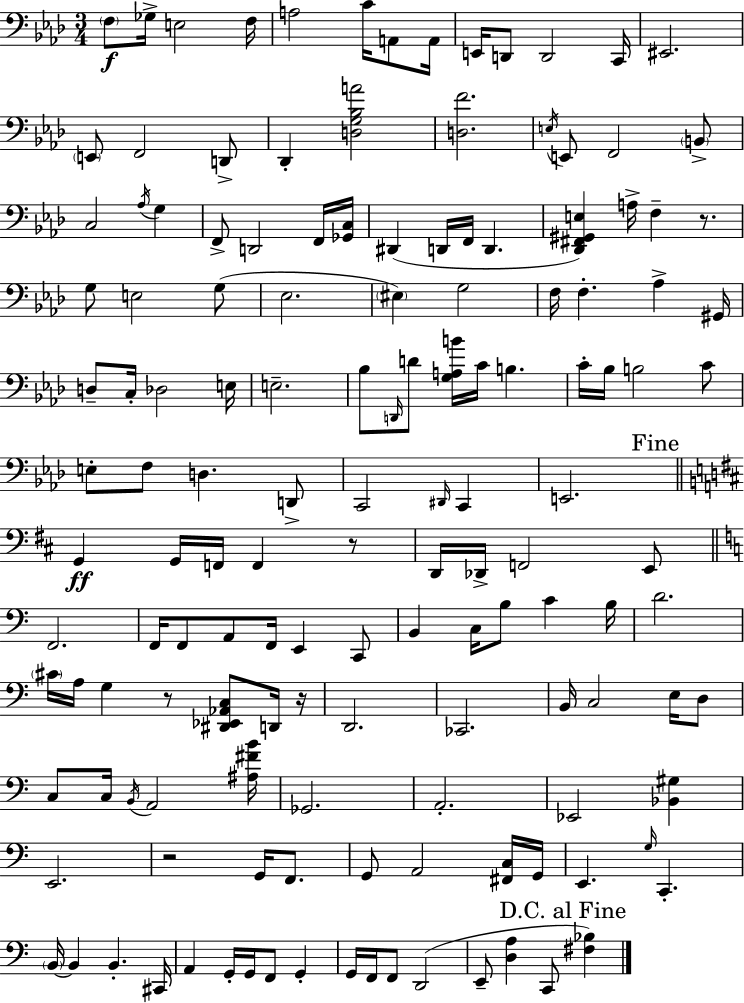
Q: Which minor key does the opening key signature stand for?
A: F minor